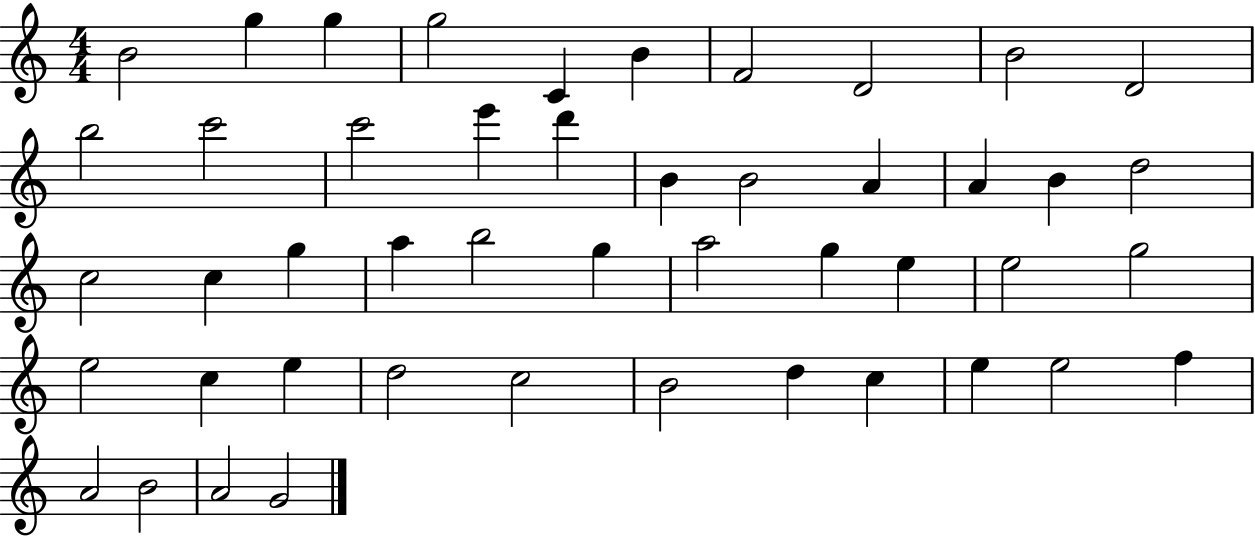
X:1
T:
M:4/4
L:1/8
K:C
B4 g2 g2 | g4 C2 B2 | F4 D4 | B4 D4 |
b4 c'4 | c'4 e'2 d'2 | B2 B4 A2 | A2 B2 d4 |
c4 c2 g2 | a2 b4 g2 | a4 g2 e2 | e4 g4 |
e4 c2 e2 | d4 c4 | B4 d2 c2 | e2 e4 f2 |
A4 B4 | A4 G4 |]